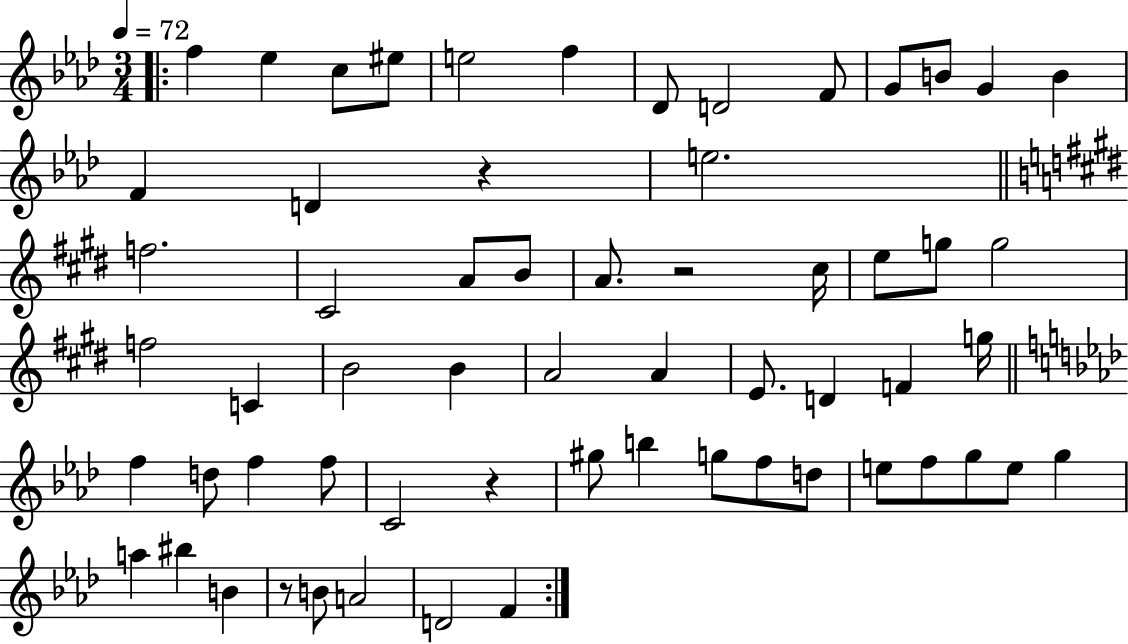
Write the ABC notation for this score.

X:1
T:
M:3/4
L:1/8
Q:1/4=72
K:Ab
|: f2 e2 c ^e | =e4 f2 | D =D4 F | G =B G2 =B2 |
F2 =D2 z2 | =e6 ||
K:E
=f6 | C4 A B | A3/2 z4 c/2 | e =g =g4 |
=f4 =C2 | B4 B2 | A4 A2 | E3/2 =D2 =F2 =g/2 ||
K:Ab
f2 =d f2 f | C4 z2 | ^g =b2 =g f =d | =e f g =e g2 |
=a2 ^b2 =B2 | z =B =A4 | =D4 F2 :|